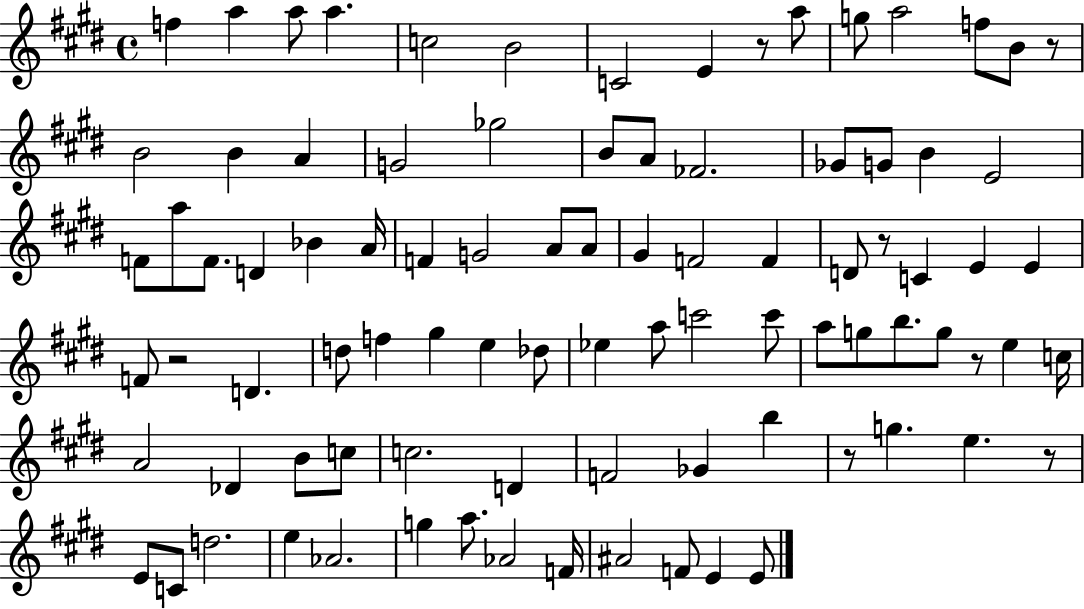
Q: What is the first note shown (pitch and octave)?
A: F5